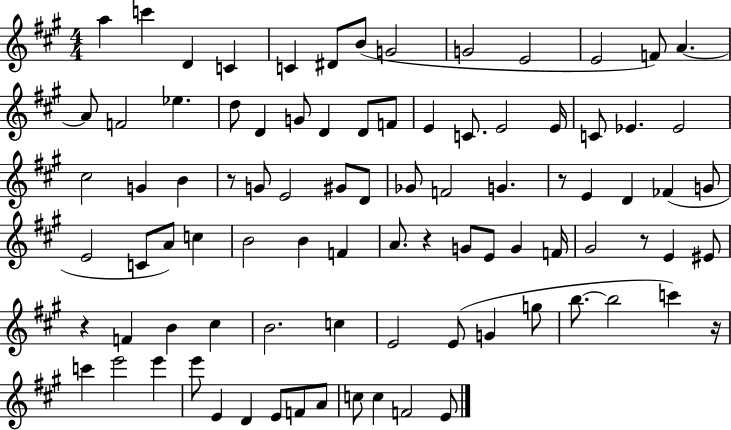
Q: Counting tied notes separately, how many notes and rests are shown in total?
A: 89